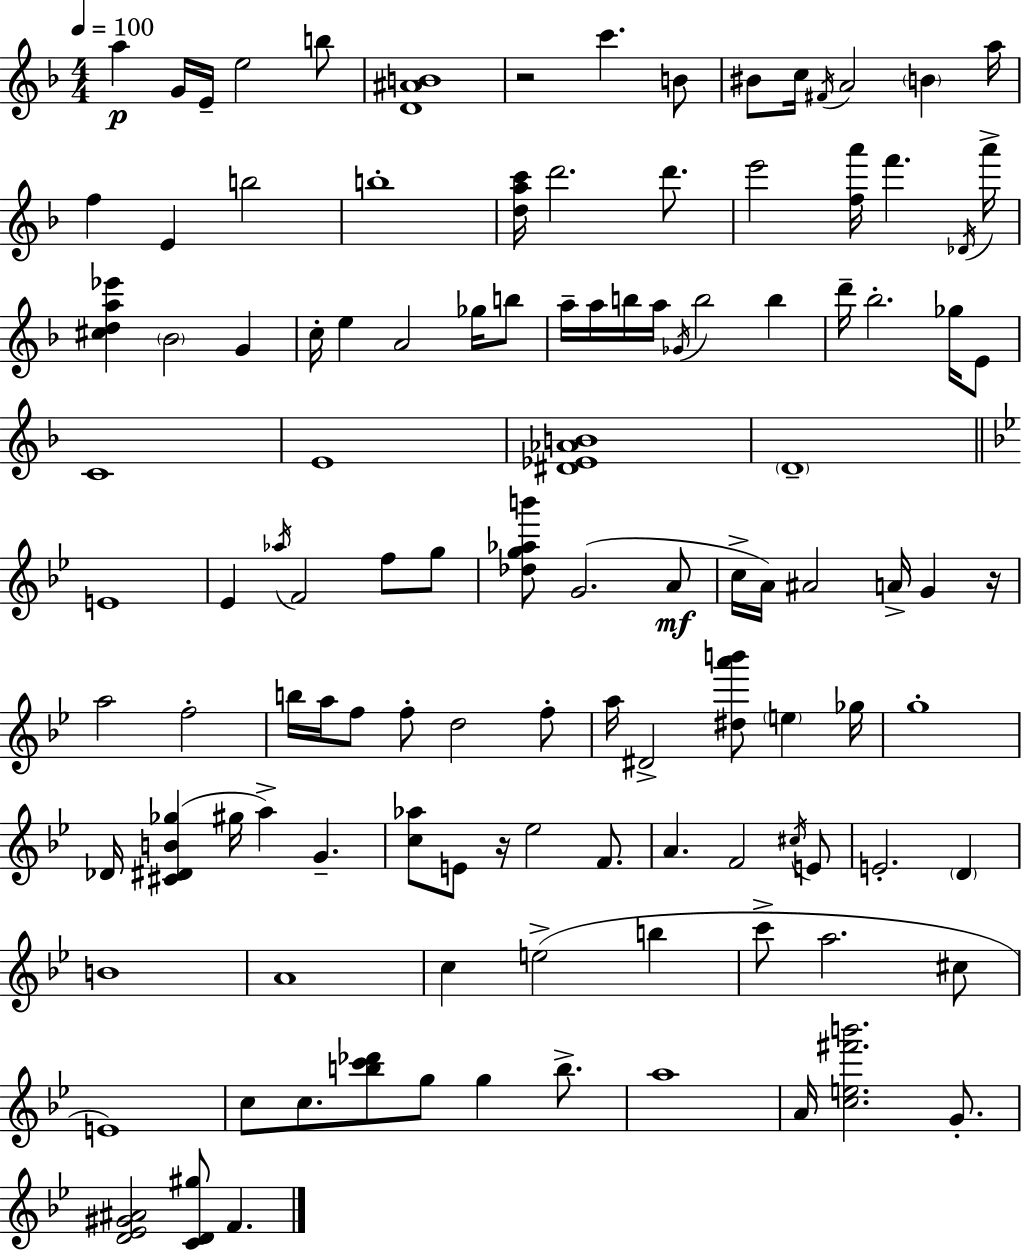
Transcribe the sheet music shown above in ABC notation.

X:1
T:
M:4/4
L:1/8
Q:1/4=100
K:Dm
!p!a2 G/2 !tenuto!E/2 e4 =b | [D^A=B]8 | z4 c'3 =B | ^B c/2 {/^F/2} A4 =B2 a/2 |
f2 E2 =b4 | .=b8 | [dac']/2 d'6 d'3/2 | e'4 [fa']/2 f'3 {/_D/2} !accent!a'/2 |
[^cda_e']2 B4 G2 | .c/2 e2 A4 _g/2 =b | !tenuto!a/2 a/2 =b/2 a/2 {/_G/2} =b4 =b2 | !tenuto!d'/2 .b6 _g/2 E |
C8 | E8 | [^D_E_A=B]8 | !tenuto!D8 ||
K:Bb
=E8 | E2 {/_a/2} F4 f g | [_dg_a=b'] (G6 !mf!=A | !accent!c/2 A/2) ^A4 !accent!=A/2 G2 z/2 |
a4 .f4 | =b/2 a/2 f .f d4 .f | a/2 !accent!^D4 [^da'=b'] =e2 _g/2 | .g8 |
_D/2 ([^C^D=B_g]2 ^g/2 !accent!a2) !tenuto!=G3 | [c_a] =E z/2 _e4 F3/2 | A3 F4 {/^c/2} =E | .=E6 D2 |
=B8 | A8 | c2 (!accent!=e4 =b2 | !accent!c' a6 ^c |
=E8) | c c3/2 [=bc'_d'] g g2 !accent!=b3/2 | a8 | A/2 [c=e^f'=b']6 .G3/2 |
[DE^G^A]4 [CD^g] F3 |]